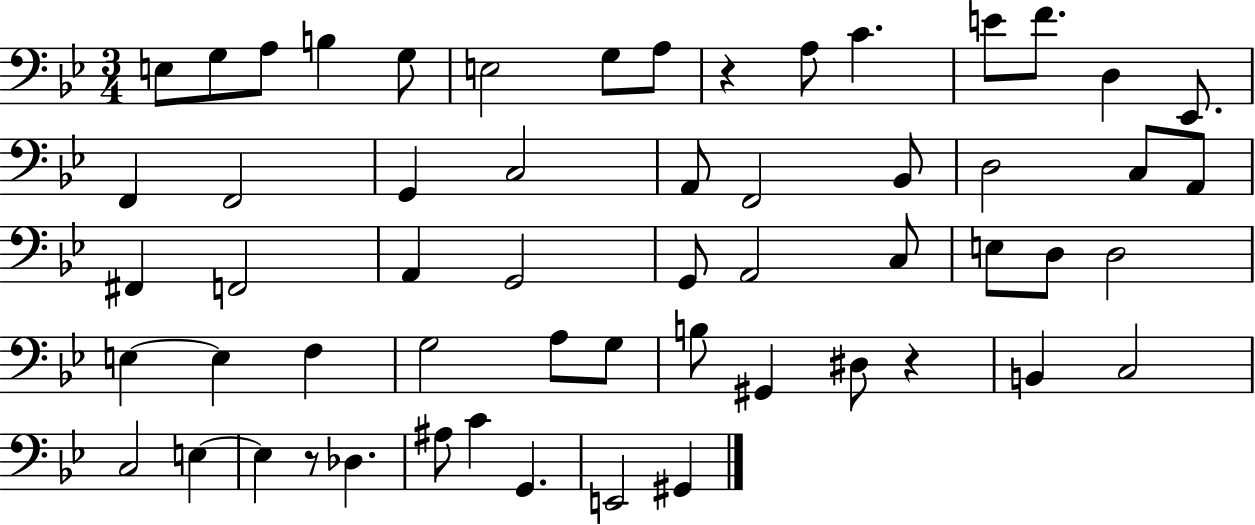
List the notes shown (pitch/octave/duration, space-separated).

E3/e G3/e A3/e B3/q G3/e E3/h G3/e A3/e R/q A3/e C4/q. E4/e F4/e. D3/q Eb2/e. F2/q F2/h G2/q C3/h A2/e F2/h Bb2/e D3/h C3/e A2/e F#2/q F2/h A2/q G2/h G2/e A2/h C3/e E3/e D3/e D3/h E3/q E3/q F3/q G3/h A3/e G3/e B3/e G#2/q D#3/e R/q B2/q C3/h C3/h E3/q E3/q R/e Db3/q. A#3/e C4/q G2/q. E2/h G#2/q